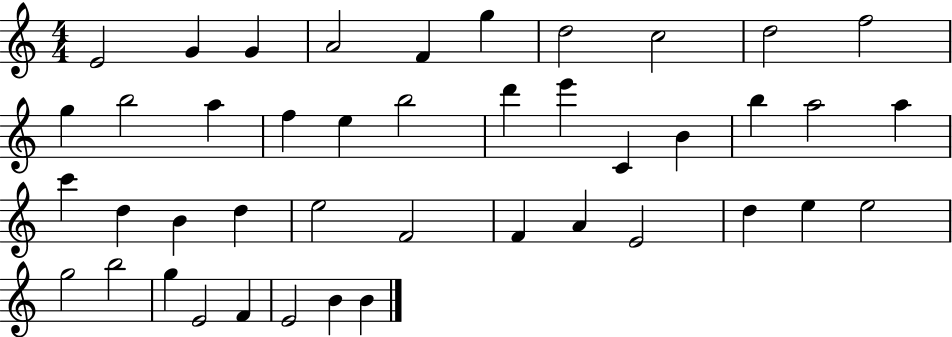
{
  \clef treble
  \numericTimeSignature
  \time 4/4
  \key c \major
  e'2 g'4 g'4 | a'2 f'4 g''4 | d''2 c''2 | d''2 f''2 | \break g''4 b''2 a''4 | f''4 e''4 b''2 | d'''4 e'''4 c'4 b'4 | b''4 a''2 a''4 | \break c'''4 d''4 b'4 d''4 | e''2 f'2 | f'4 a'4 e'2 | d''4 e''4 e''2 | \break g''2 b''2 | g''4 e'2 f'4 | e'2 b'4 b'4 | \bar "|."
}